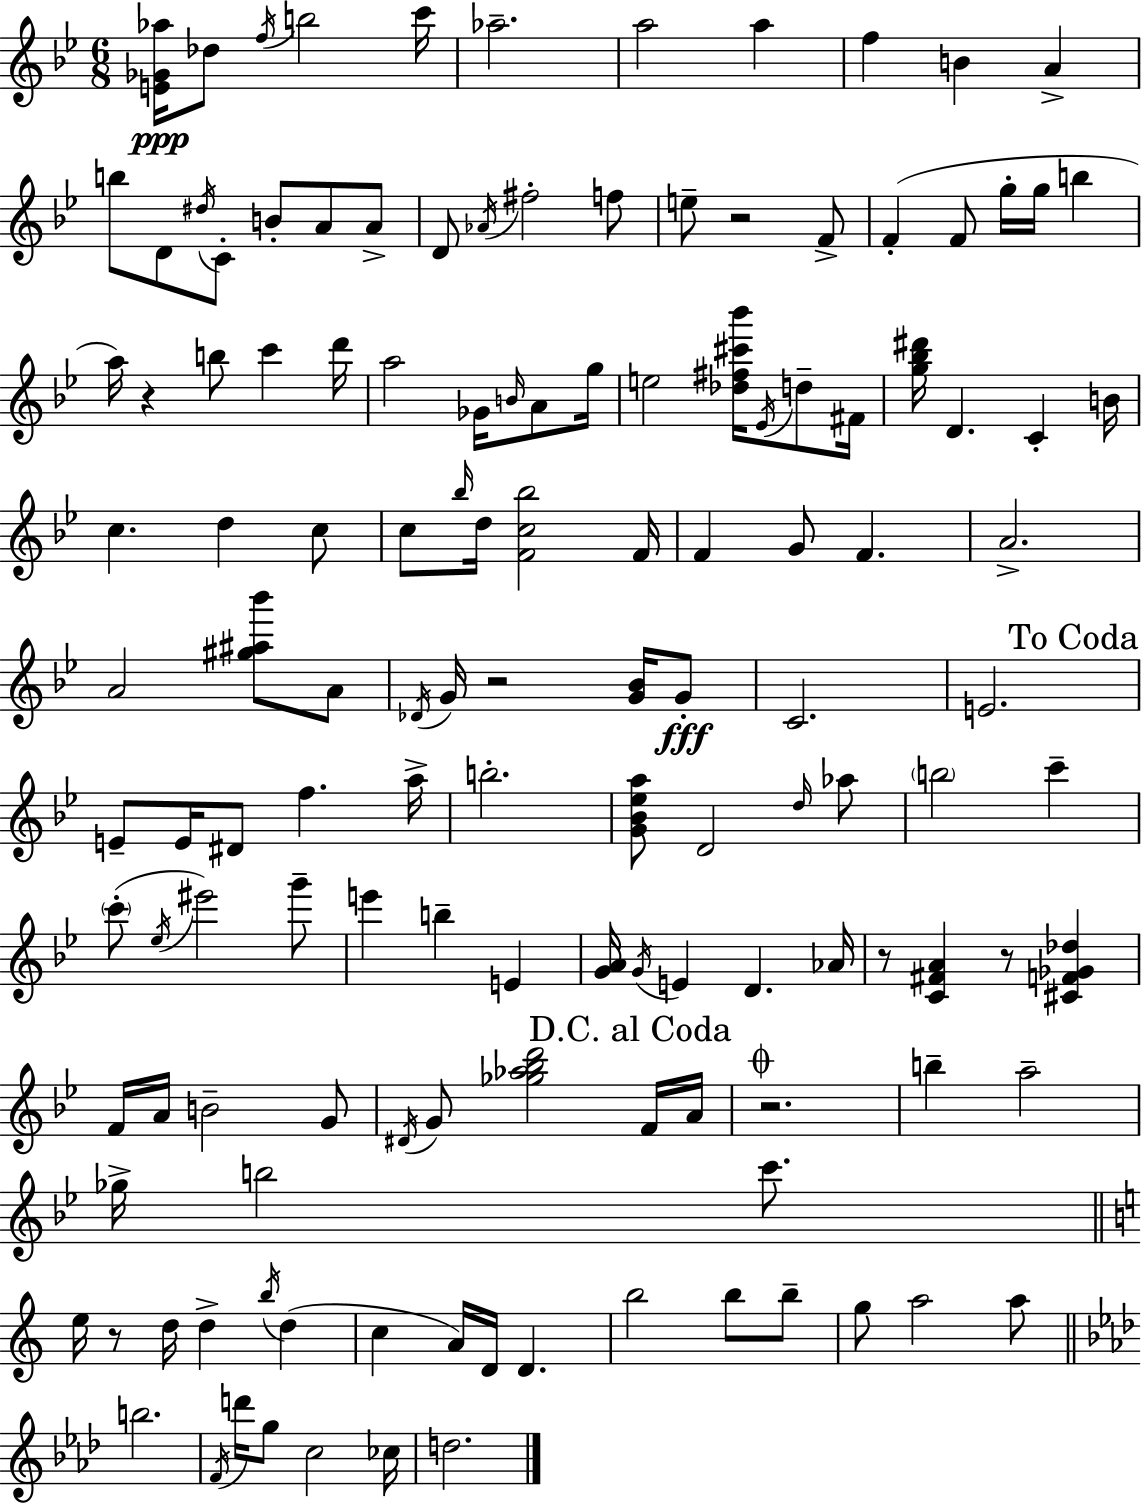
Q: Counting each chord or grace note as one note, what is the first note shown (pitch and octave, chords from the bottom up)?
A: [E4,Gb4,Ab5]